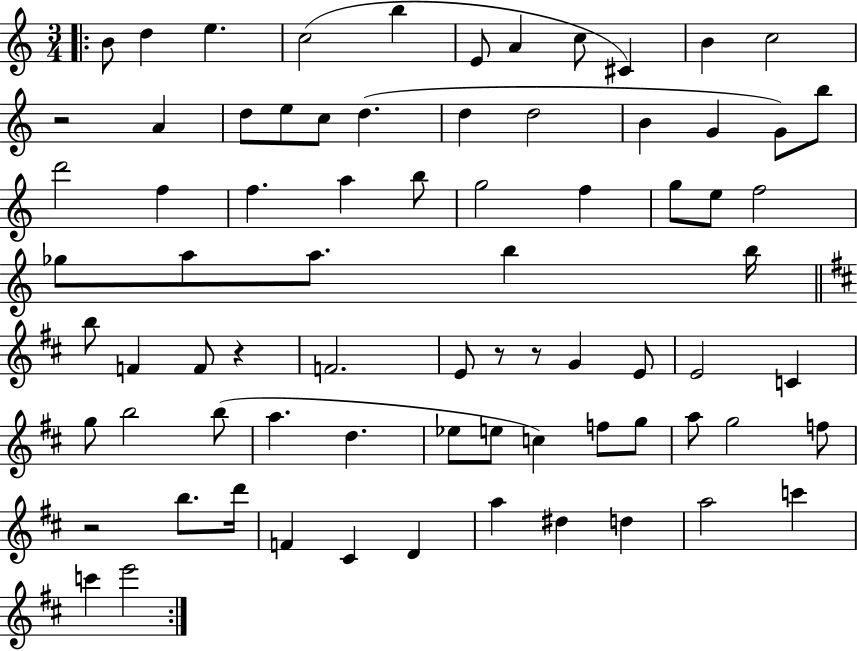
B4/e D5/q E5/q. C5/h B5/q E4/e A4/q C5/e C#4/q B4/q C5/h R/h A4/q D5/e E5/e C5/e D5/q. D5/q D5/h B4/q G4/q G4/e B5/e D6/h F5/q F5/q. A5/q B5/e G5/h F5/q G5/e E5/e F5/h Gb5/e A5/e A5/e. B5/q B5/s B5/e F4/q F4/e R/q F4/h. E4/e R/e R/e G4/q E4/e E4/h C4/q G5/e B5/h B5/e A5/q. D5/q. Eb5/e E5/e C5/q F5/e G5/e A5/e G5/h F5/e R/h B5/e. D6/s F4/q C#4/q D4/q A5/q D#5/q D5/q A5/h C6/q C6/q E6/h